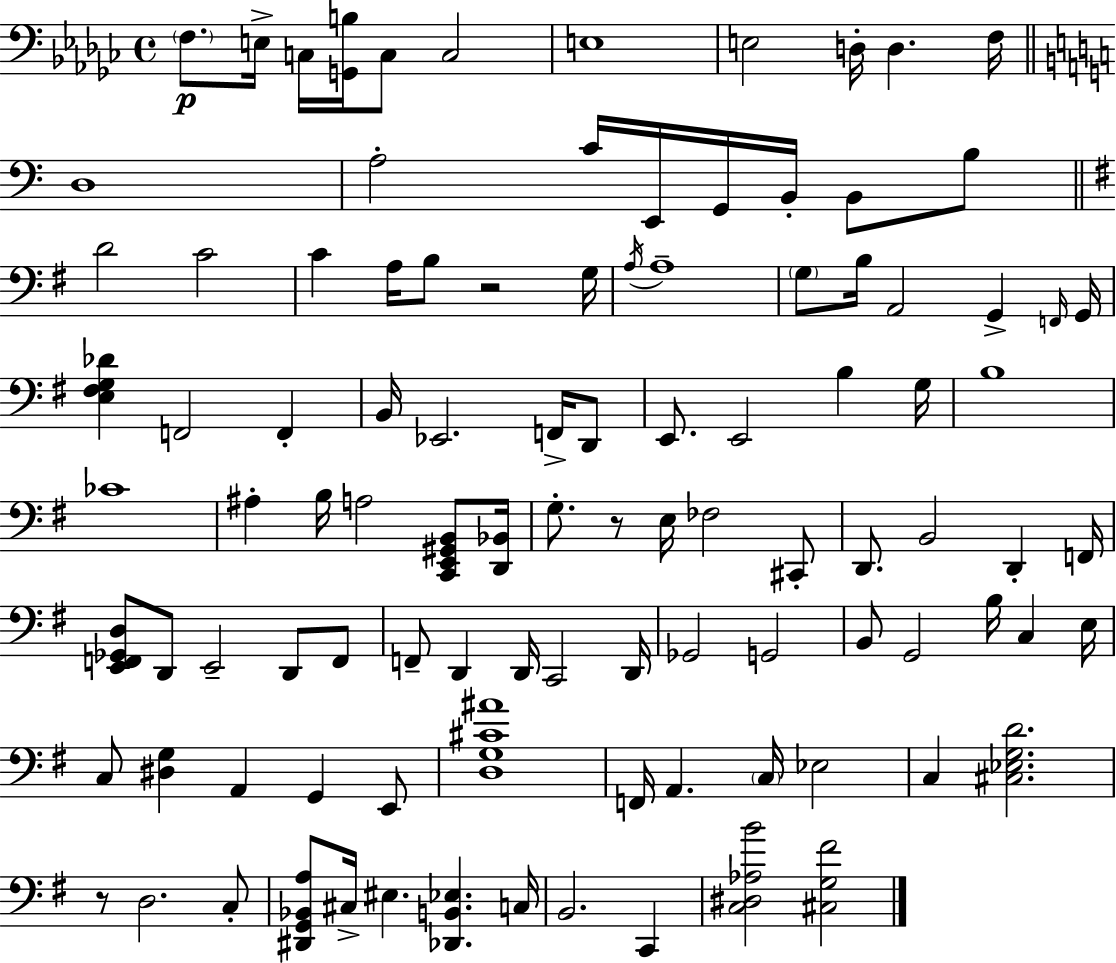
F3/e. E3/s C3/s [G2,B3]/s C3/e C3/h E3/w E3/h D3/s D3/q. F3/s D3/w A3/h C4/s E2/s G2/s B2/s B2/e B3/e D4/h C4/h C4/q A3/s B3/e R/h G3/s {A3/s} A3/w G3/e B3/s A2/h G2/q {F2/s} G2/s [E3,F#3,G3,Db4]/q F2/h F2/q B2/s Eb2/h. F2/s D2/e E2/e. E2/h B3/q G3/s B3/w Cb4/w A#3/q B3/s A3/h [C2,E2,G#2,B2]/e [D2,Bb2]/s G3/e. R/e E3/s Fb3/h C#2/e D2/e. B2/h D2/q F2/s [E2,F2,Gb2,D3]/e D2/e E2/h D2/e F2/e F2/e D2/q D2/s C2/h D2/s Gb2/h G2/h B2/e G2/h B3/s C3/q E3/s C3/e [D#3,G3]/q A2/q G2/q E2/e [D3,G3,C#4,A#4]/w F2/s A2/q. C3/s Eb3/h C3/q [C#3,Eb3,G3,D4]/h. R/e D3/h. C3/e [D#2,G2,Bb2,A3]/e C#3/s E#3/q. [Db2,B2,Eb3]/q. C3/s B2/h. C2/q [C3,D#3,Ab3,B4]/h [C#3,G3,F#4]/h